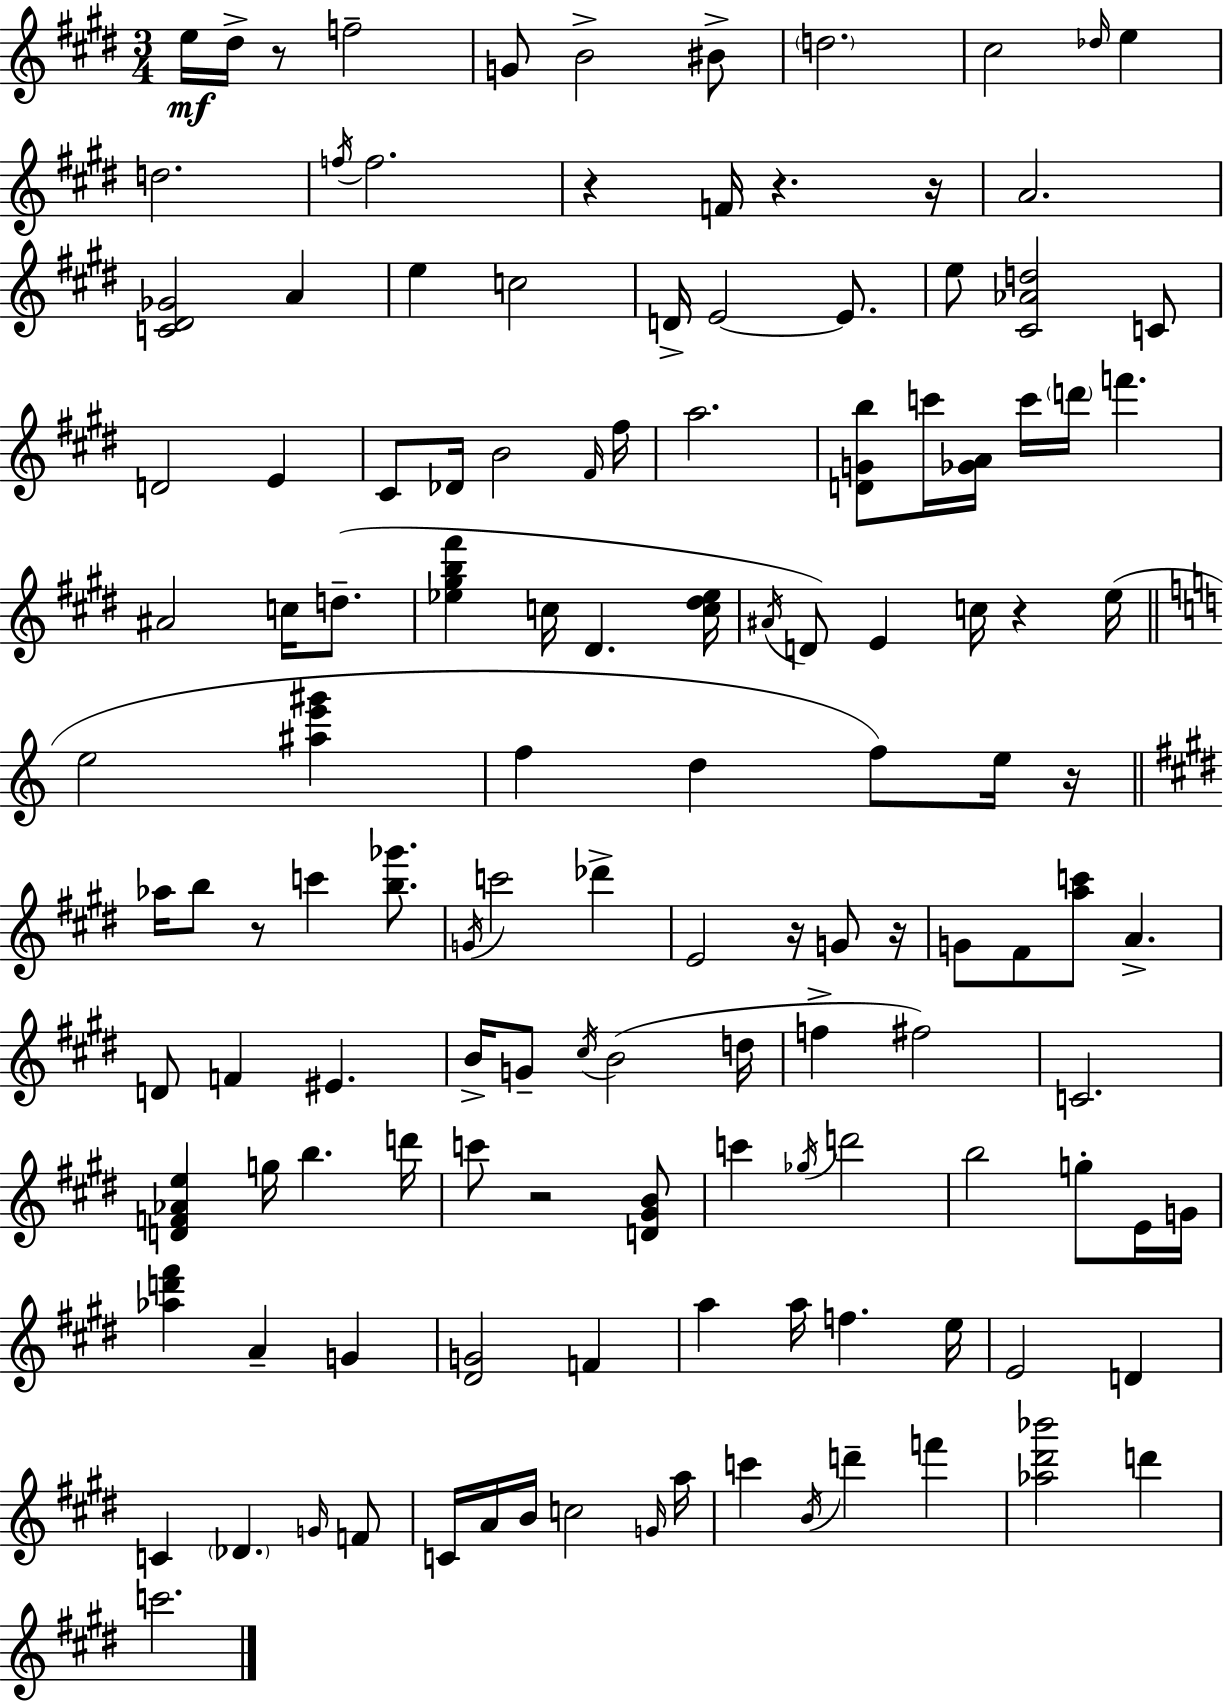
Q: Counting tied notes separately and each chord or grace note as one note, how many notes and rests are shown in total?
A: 132